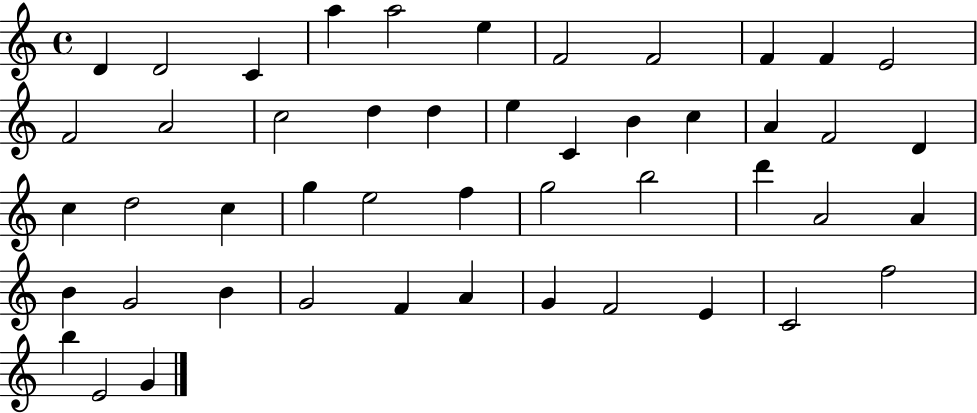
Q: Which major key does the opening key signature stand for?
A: C major